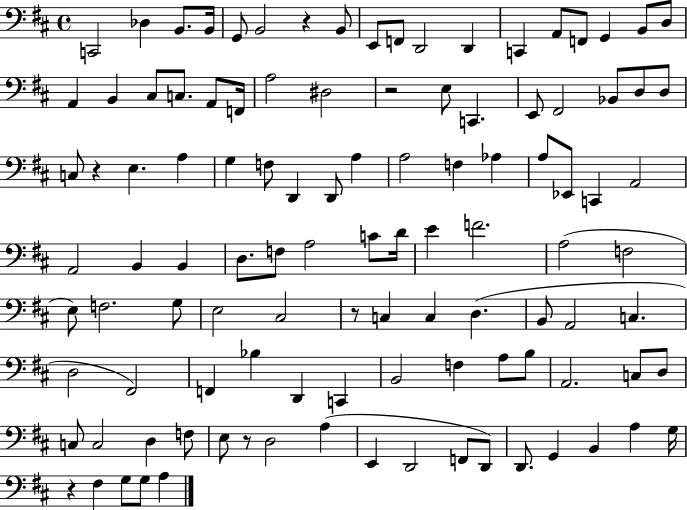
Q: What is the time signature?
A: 4/4